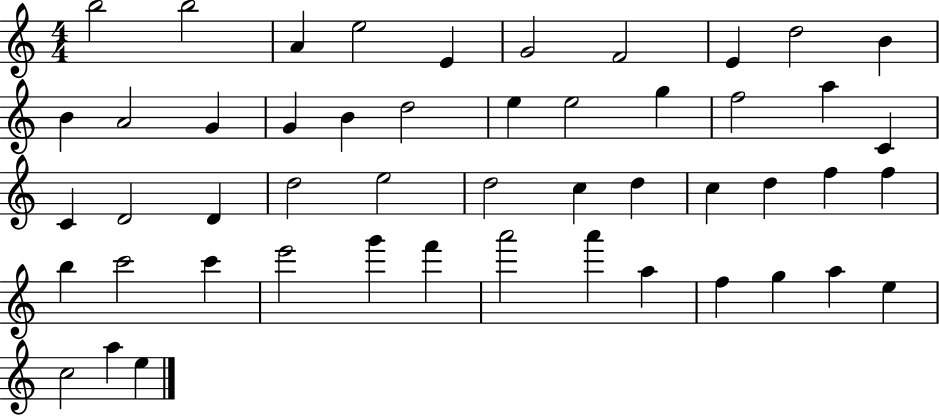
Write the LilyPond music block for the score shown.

{
  \clef treble
  \numericTimeSignature
  \time 4/4
  \key c \major
  b''2 b''2 | a'4 e''2 e'4 | g'2 f'2 | e'4 d''2 b'4 | \break b'4 a'2 g'4 | g'4 b'4 d''2 | e''4 e''2 g''4 | f''2 a''4 c'4 | \break c'4 d'2 d'4 | d''2 e''2 | d''2 c''4 d''4 | c''4 d''4 f''4 f''4 | \break b''4 c'''2 c'''4 | e'''2 g'''4 f'''4 | a'''2 a'''4 a''4 | f''4 g''4 a''4 e''4 | \break c''2 a''4 e''4 | \bar "|."
}